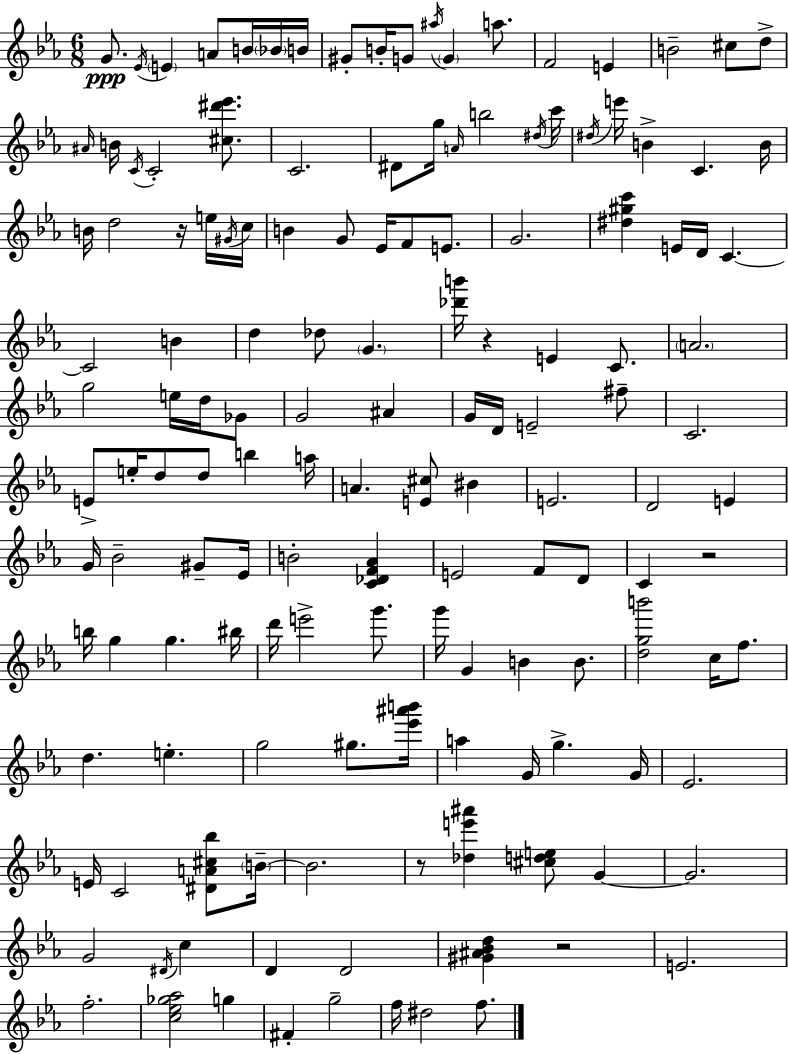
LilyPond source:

{
  \clef treble
  \numericTimeSignature
  \time 6/8
  \key c \minor
  g'8.\ppp \acciaccatura { ees'16 } \parenthesize e'4 a'8 b'16 \parenthesize bes'16 b'16 | gis'8-. b'16-. g'8 \acciaccatura { ais''16 } \parenthesize g'4 a''8. | f'2 e'4 | b'2-- cis''8 d''8-> | \break \grace { ais'16 } b'16 \acciaccatura { c'16 } c'2-. <cis'' dis''' ees'''>8. | c'2. | dis'8 g''16 \grace { a'16 } b''2 \acciaccatura { dis''16 } c'''16 | \acciaccatura { dis''16 } e'''16 b'4-> c'4. b'16 | \break b'16 d''2 r16 e''16 \acciaccatura { gis'16 } c''16 | b'4 g'8 ees'16 f'8 e'8. | g'2. | <dis'' gis'' c'''>4 e'16 d'16 c'4.~ | \break c'2 b'4 | d''4 des''8 \parenthesize g'4. | <des''' b'''>16 r4 e'4 c'8. | \parenthesize a'2. | \break g''2 e''16 d''16 ges'8 | g'2 ais'4 | g'16 d'16 e'2-- fis''8-- | c'2. | \break e'8-> e''16-. d''8 d''8 b''4 a''16 | a'4. <e' cis''>8 bis'4 | e'2. | d'2 e'4 | \break g'16 bes'2-- gis'8-- ees'16 | b'2-. <c' des' f' aes'>4 | e'2 f'8 d'8 | c'4 r2 | \break b''16 g''4 g''4. bis''16 | d'''16 e'''2-> g'''8. | g'''16 g'4 b'4 b'8. | <d'' g'' b'''>2 c''16 f''8. | \break d''4. e''4.-. | g''2 gis''8. <ees''' ais''' b'''>16 | a''4 g'16 g''4.-> g'16 | ees'2. | \break e'16 c'2 <dis' a' cis'' bes''>8 \parenthesize b'16--~ | b'2. | r8 <des'' e''' ais'''>4 <cis'' d'' e''>8 g'4~ | g'2. | \break g'2 \acciaccatura { dis'16 } c''4 | d'4 d'2 | <gis' ais' bes' d''>4 r2 | e'2. | \break f''2.-. | <c'' ees'' ges'' aes''>2 g''4 | fis'4-. g''2-- | f''16 dis''2 f''8. | \break \bar "|."
}